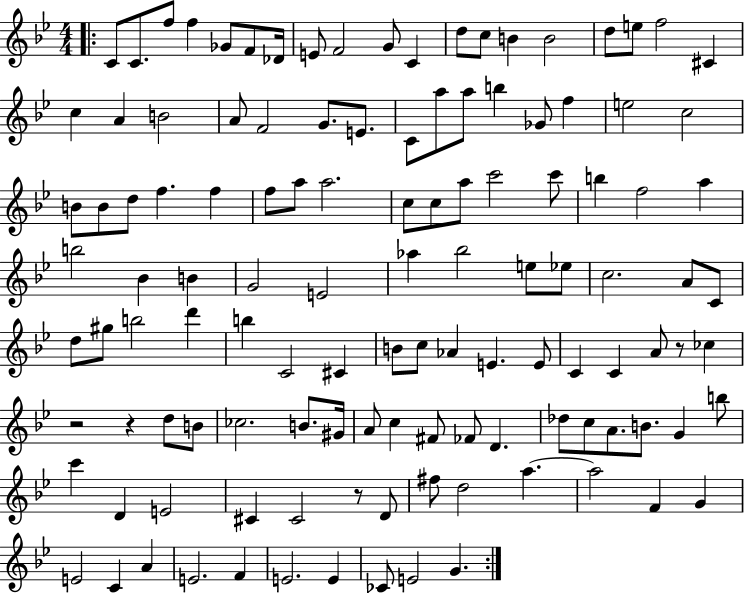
X:1
T:
M:4/4
L:1/8
K:Bb
|: C C3/2 f f2 _G F _D/2 | =E F4 G C2 | d c =B2 =B4 | d =e f4 ^C2 |
c2 A2 =B4 | A F4 G3/2 =E3/2 | C a a =b2 _G f2 | =e4 c4 |
=B =B d f3 f2 | f a a6 | c c a c'4 c' | =b2 f4 a2 |
=b4 _B2 =B2 | G4 =E4 | _a2 b4 =e _e | c6 A C |
d ^g =b4 d'2 | =b2 C4 ^C2 | =B c _A2 =E3 =E | C2 C2 A z _c2 |
z4 z2 d =B | _c6 =B3/2 ^G/2 | A c2 ^F _F D3 | _d c A3/2 =B3/2 G2 =b |
c'2 D2 =E4 | ^C2 ^C4 z D | ^f d4 a3- | a4 F2 G2 |
=E4 C2 A2 | =E6 F2 | =E6 =E2 | _C =E4 G3 :|